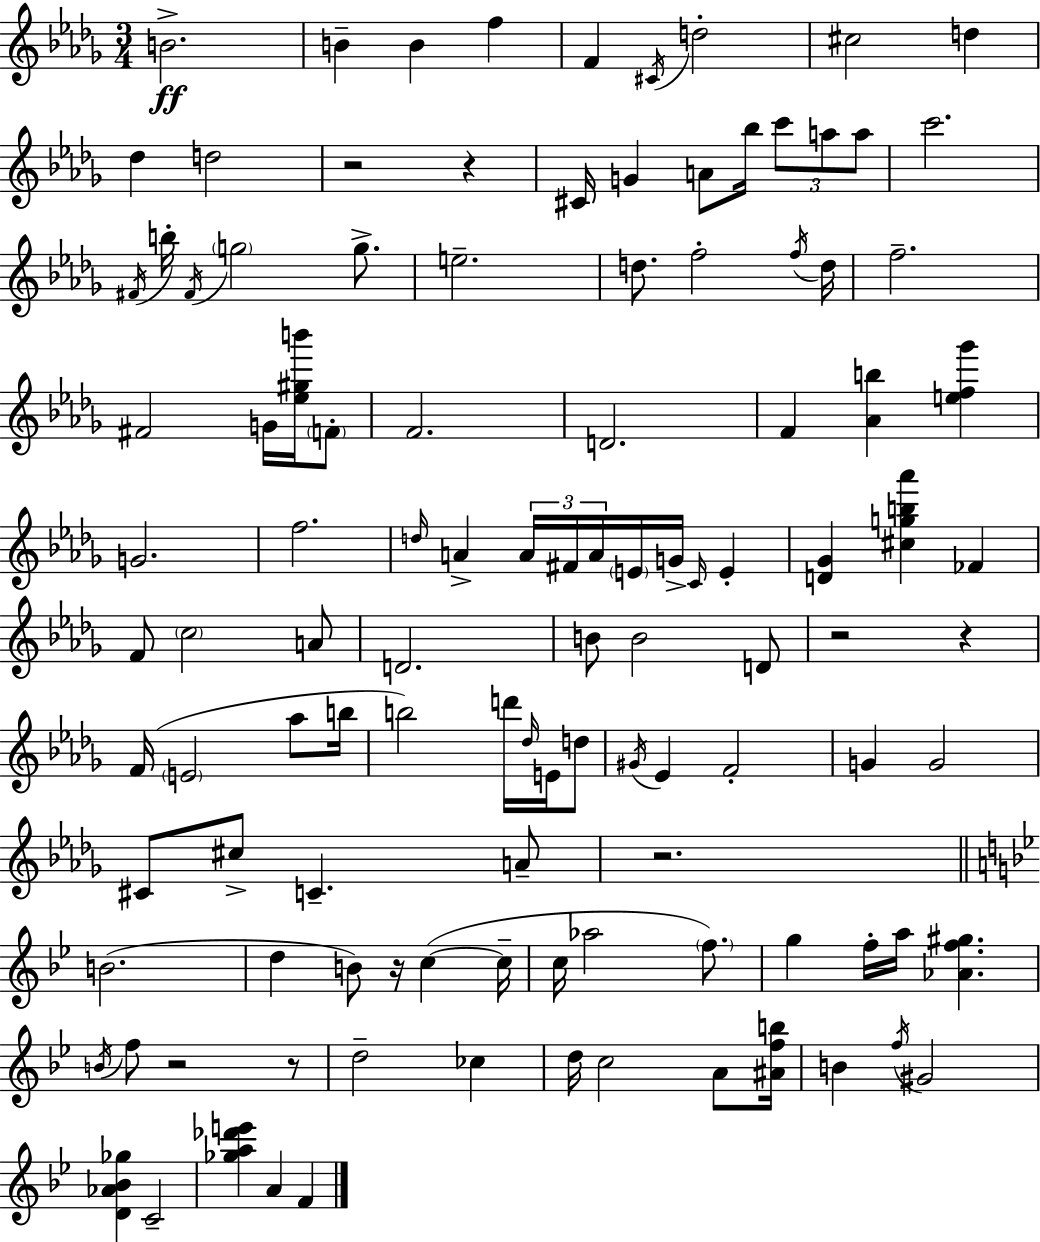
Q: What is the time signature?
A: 3/4